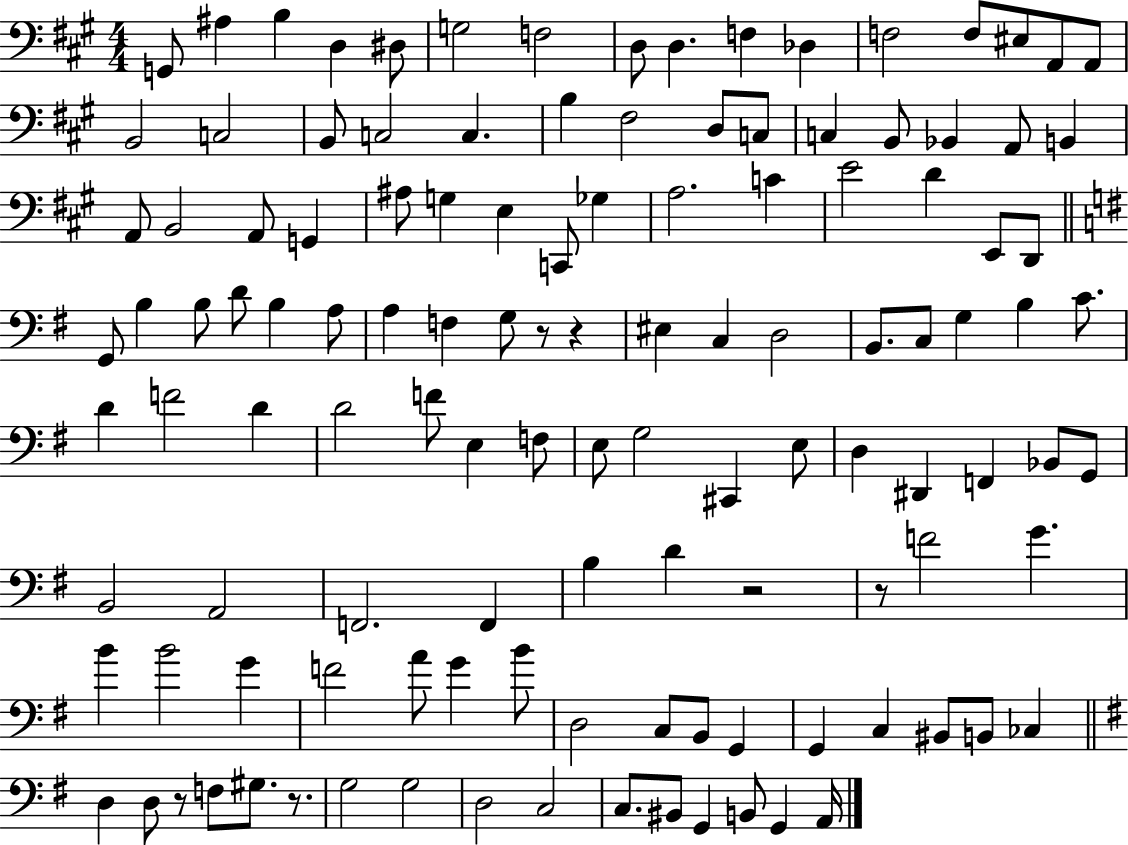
X:1
T:
M:4/4
L:1/8
K:A clef=bass
=G,, ^A,2 B,2 D,2 ^D, | =G,4 =F,4 | D, D,3 =F,2 _D,2 | =F,4 =F, ^E, A,, A,, |
B,,4 =C,4 | B,, =C,4 =C,3 | B,2 F,4 D, =C, | =C,2 B,, _B,,2 A,, =B,,2 |
A,, B,,4 A,, =G,,2 | ^A, =G,2 E,2 =C,, _G,2 | A,6 =C2 | E4 D2 E,, D,, ||
K:G clef=bass
G,, B,2 B, D B,2 A, | A,2 =F,2 G, z z2 | ^E,2 C,2 D,4 | B,,3/2 C, G,2 B,2 C3/2 |
D2 =F4 D2 | D4 =F E,2 =F, | E, G,4 ^C,,2 E, | D,2 ^D,,2 =F,,2 _B,, G,, |
B,,4 A,,4 | =F,,6 =F,,2 | B,2 D2 z4 | z =F4 G3 |
B2 B4 G2 | =F4 A G2 B | D,4 C, B,, G,,2 | G,,2 C,2 ^B,, =B,, _C,2 ||
K:G clef=bass
D,2 D, z =F, ^G,3/2 z3/2 | G,4 G,4 | D,4 C,4 | C,3/2 ^B,, G,,2 =B,, G,,2 A,,/2 |]